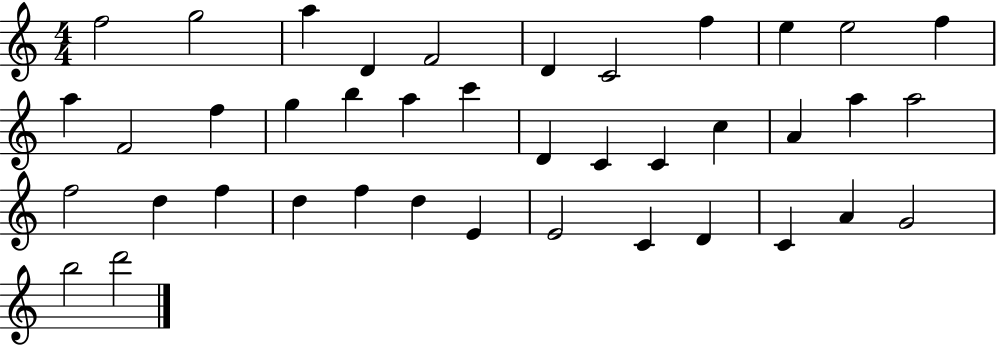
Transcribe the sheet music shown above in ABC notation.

X:1
T:
M:4/4
L:1/8
K:C
f4 g4 | a2 D2 F4 | D2 C4 f2 | e2 e4 f2 |
a2 F4 f2 | g2 b2 a2 c'2 | D2 C2 C2 c2 | A2 a2 a4 |
f4 d2 f2 | d2 f2 d2 E2 | E4 C2 D2 | C2 A2 G4 |
b4 d'4 |]